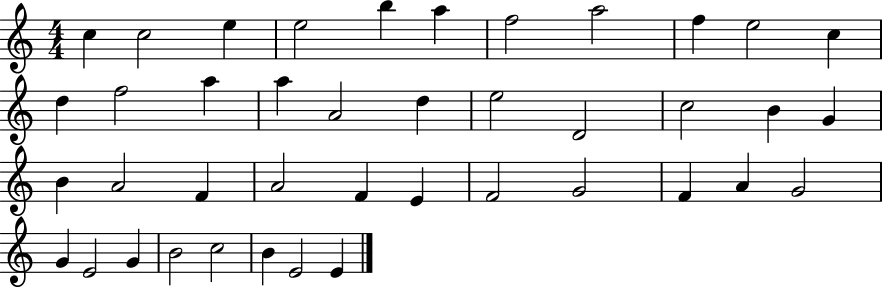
{
  \clef treble
  \numericTimeSignature
  \time 4/4
  \key c \major
  c''4 c''2 e''4 | e''2 b''4 a''4 | f''2 a''2 | f''4 e''2 c''4 | \break d''4 f''2 a''4 | a''4 a'2 d''4 | e''2 d'2 | c''2 b'4 g'4 | \break b'4 a'2 f'4 | a'2 f'4 e'4 | f'2 g'2 | f'4 a'4 g'2 | \break g'4 e'2 g'4 | b'2 c''2 | b'4 e'2 e'4 | \bar "|."
}